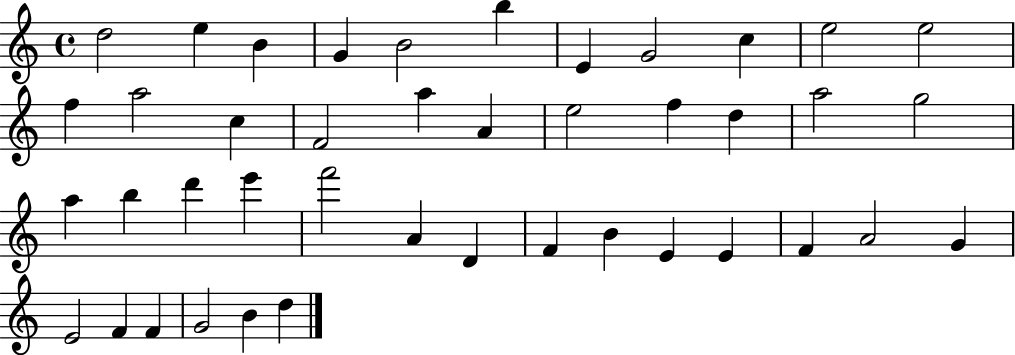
D5/h E5/q B4/q G4/q B4/h B5/q E4/q G4/h C5/q E5/h E5/h F5/q A5/h C5/q F4/h A5/q A4/q E5/h F5/q D5/q A5/h G5/h A5/q B5/q D6/q E6/q F6/h A4/q D4/q F4/q B4/q E4/q E4/q F4/q A4/h G4/q E4/h F4/q F4/q G4/h B4/q D5/q